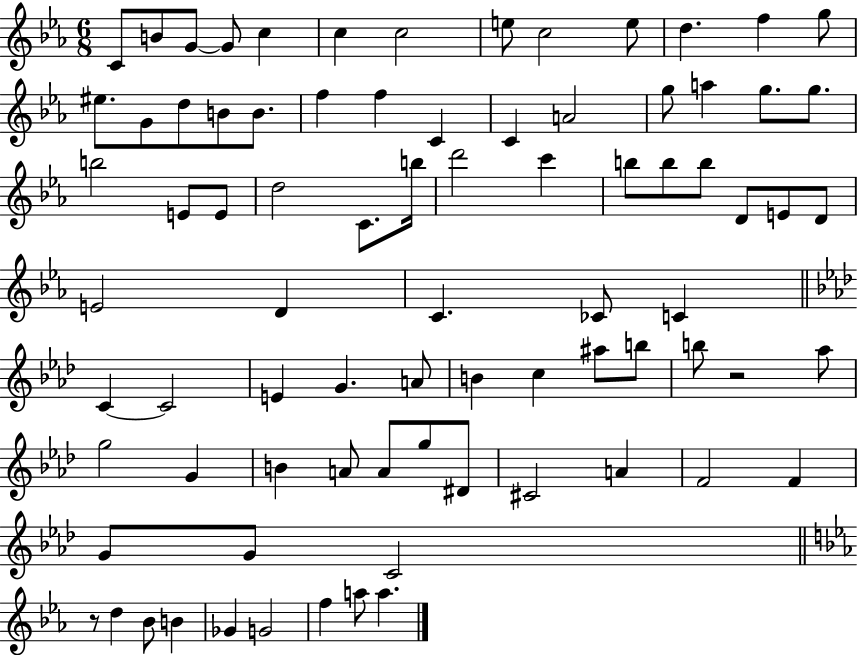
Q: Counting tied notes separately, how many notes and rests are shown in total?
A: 81